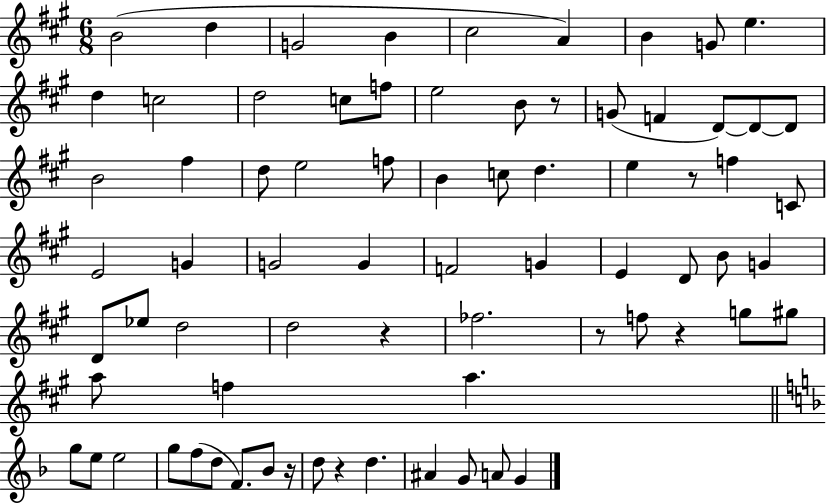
{
  \clef treble
  \numericTimeSignature
  \time 6/8
  \key a \major
  b'2( d''4 | g'2 b'4 | cis''2 a'4) | b'4 g'8 e''4. | \break d''4 c''2 | d''2 c''8 f''8 | e''2 b'8 r8 | g'8( f'4 d'8~) d'8~ d'8 | \break b'2 fis''4 | d''8 e''2 f''8 | b'4 c''8 d''4. | e''4 r8 f''4 c'8 | \break e'2 g'4 | g'2 g'4 | f'2 g'4 | e'4 d'8 b'8 g'4 | \break d'8 ees''8 d''2 | d''2 r4 | fes''2. | r8 f''8 r4 g''8 gis''8 | \break a''8 f''4 a''4. | \bar "||" \break \key d \minor g''8 e''8 e''2 | g''8 f''8( d''8 f'8.) bes'8 r16 | d''8 r4 d''4. | ais'4 g'8 a'8 g'4 | \break \bar "|."
}